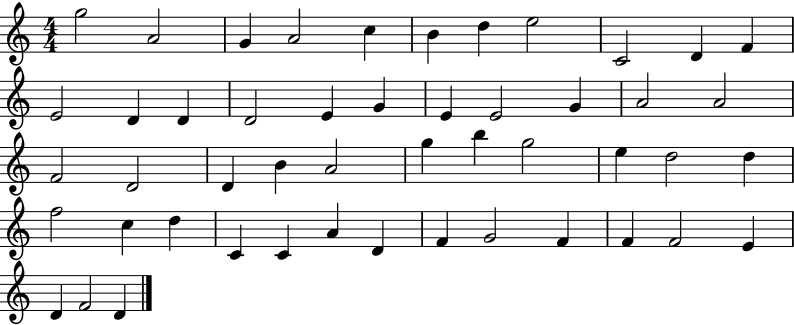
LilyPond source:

{
  \clef treble
  \numericTimeSignature
  \time 4/4
  \key c \major
  g''2 a'2 | g'4 a'2 c''4 | b'4 d''4 e''2 | c'2 d'4 f'4 | \break e'2 d'4 d'4 | d'2 e'4 g'4 | e'4 e'2 g'4 | a'2 a'2 | \break f'2 d'2 | d'4 b'4 a'2 | g''4 b''4 g''2 | e''4 d''2 d''4 | \break f''2 c''4 d''4 | c'4 c'4 a'4 d'4 | f'4 g'2 f'4 | f'4 f'2 e'4 | \break d'4 f'2 d'4 | \bar "|."
}